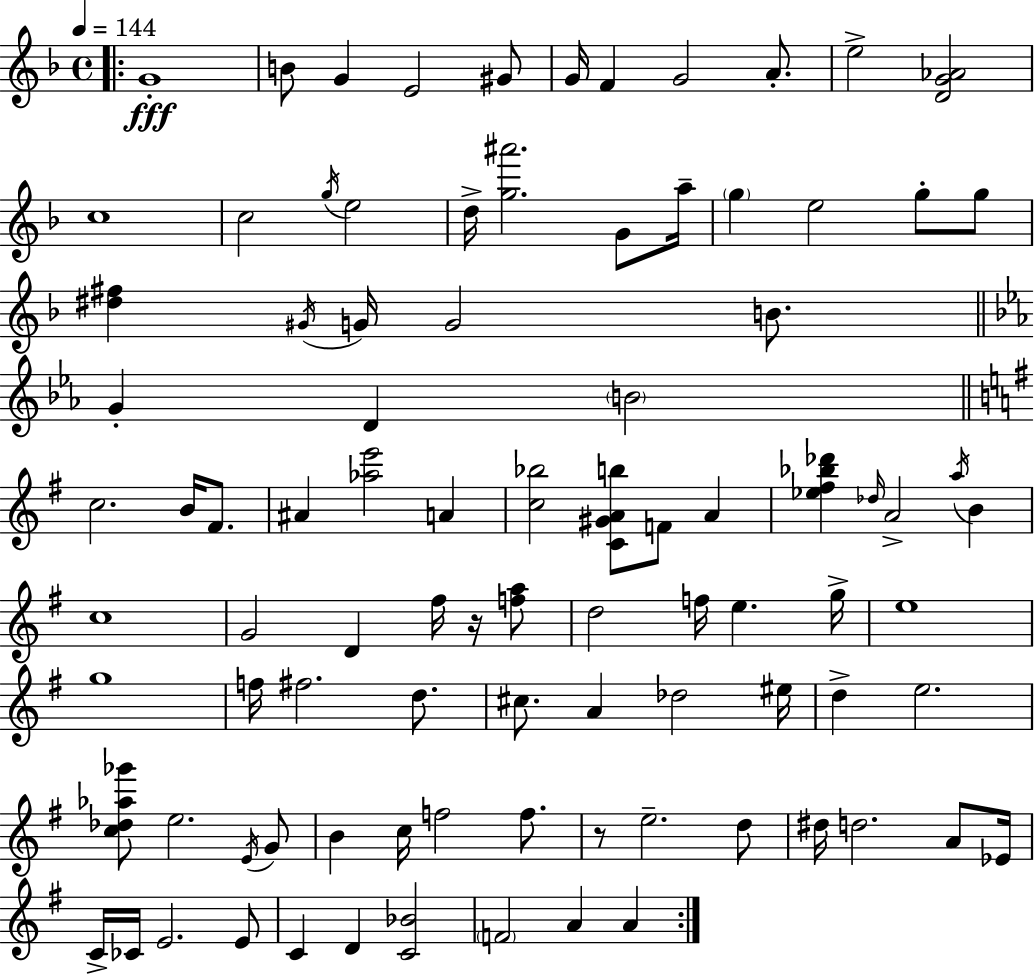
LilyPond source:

{
  \clef treble
  \time 4/4
  \defaultTimeSignature
  \key f \major
  \tempo 4 = 144
  \repeat volta 2 { \bar ".|:" g'1-.\fff | b'8 g'4 e'2 gis'8 | g'16 f'4 g'2 a'8.-. | e''2-> <d' g' aes'>2 | \break c''1 | c''2 \acciaccatura { g''16 } e''2 | d''16-> <g'' ais'''>2. g'8 a''16-- | \parenthesize g''4 e''2 g''8-. g''8 | \break <dis'' fis''>4 \acciaccatura { gis'16 } g'16 g'2 b'8. | \bar "||" \break \key ees \major g'4-. d'4 \parenthesize b'2 | \bar "||" \break \key g \major c''2. b'16 fis'8. | ais'4 <aes'' e'''>2 a'4 | <c'' bes''>2 <c' gis' a' b''>8 f'8 a'4 | <ees'' fis'' bes'' des'''>4 \grace { des''16 } a'2-> \acciaccatura { a''16 } b'4 | \break c''1 | g'2 d'4 fis''16 r16 <f'' a''>8 | d''2 f''16 e''4. g''16-> | e''1 | \break g''1 | f''16 fis''2. d''8. | cis''8. a'4 des''2 eis''16 | d''4-> e''2. | \break <c'' des'' aes'' ges'''>8 e''2. \acciaccatura { e'16 } g'8 | b'4 c''16 f''2 f''8. | r8 e''2.-- d''8 | dis''16 d''2. a'8 ees'16 | \break c'16-> ces'16 e'2. e'8 | c'4 d'4 <c' bes'>2 | \parenthesize f'2 a'4 a'4 | }
}